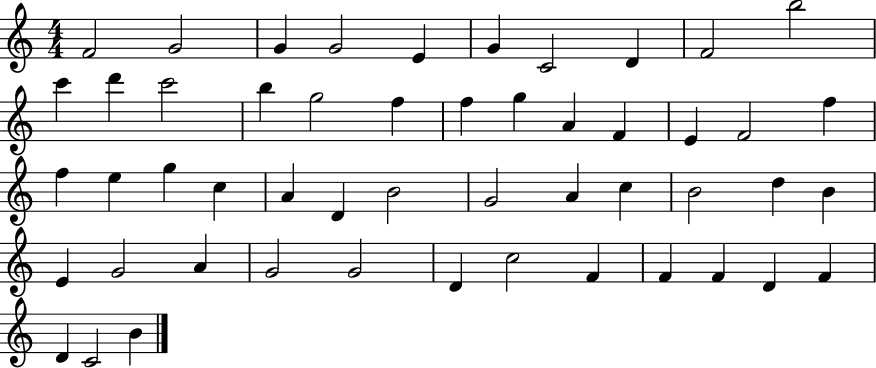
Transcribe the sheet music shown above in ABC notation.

X:1
T:
M:4/4
L:1/8
K:C
F4 G4 | G2 G4 E2 | G2 C4 D2 | F4 b4 |
c'2 d'2 c'4 | b2 g4 f2 | f2 g2 A2 F2 | E2 F4 f2 |
f2 e2 g2 c2 | A2 D2 B4 | G4 A2 c2 | B4 d2 B2 |
E2 G4 A2 | G4 G4 | D2 c4 F2 | F2 F2 D2 F2 |
D2 C4 B2 |]